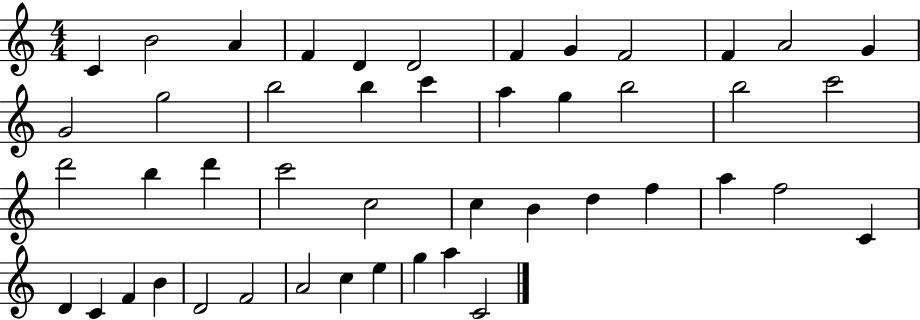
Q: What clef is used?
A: treble